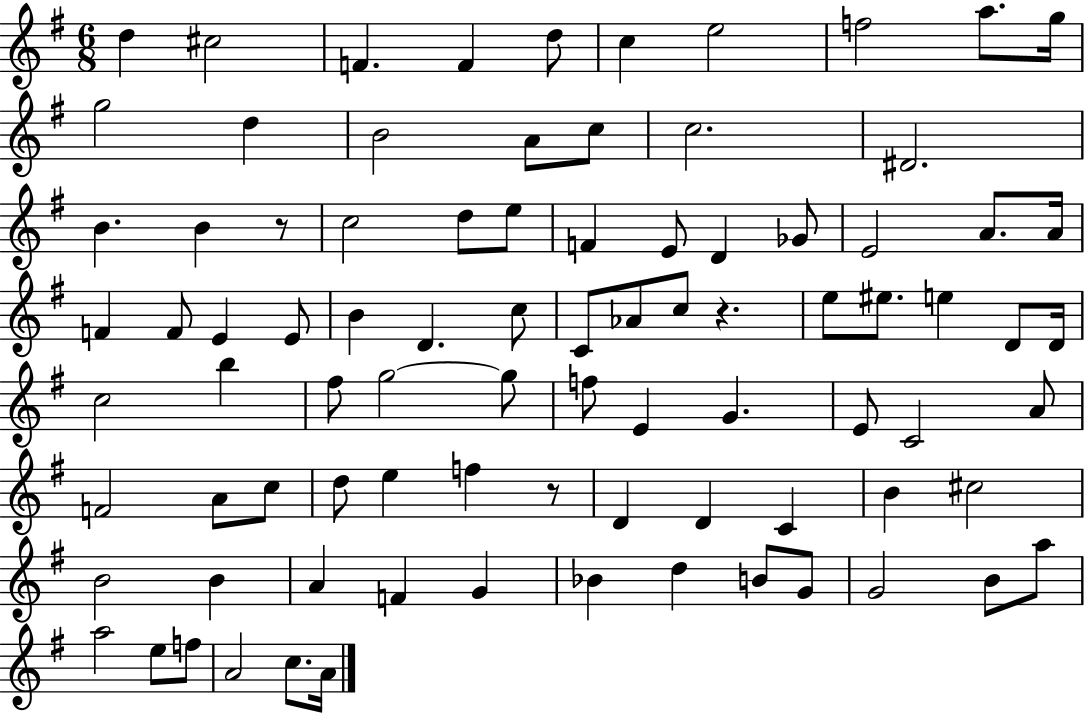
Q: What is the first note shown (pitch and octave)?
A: D5